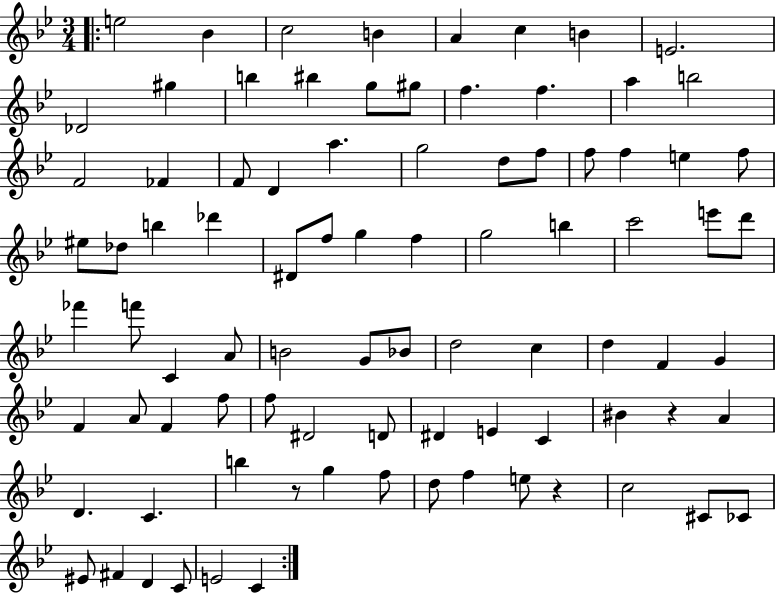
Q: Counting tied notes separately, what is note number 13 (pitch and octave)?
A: G5